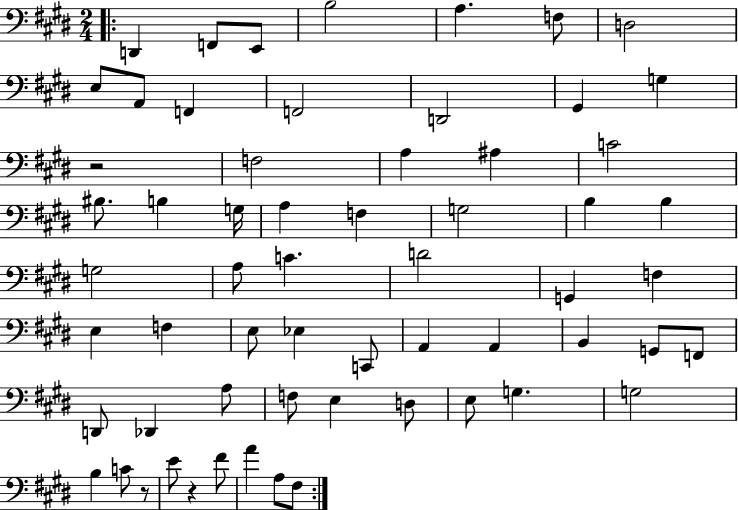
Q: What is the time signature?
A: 2/4